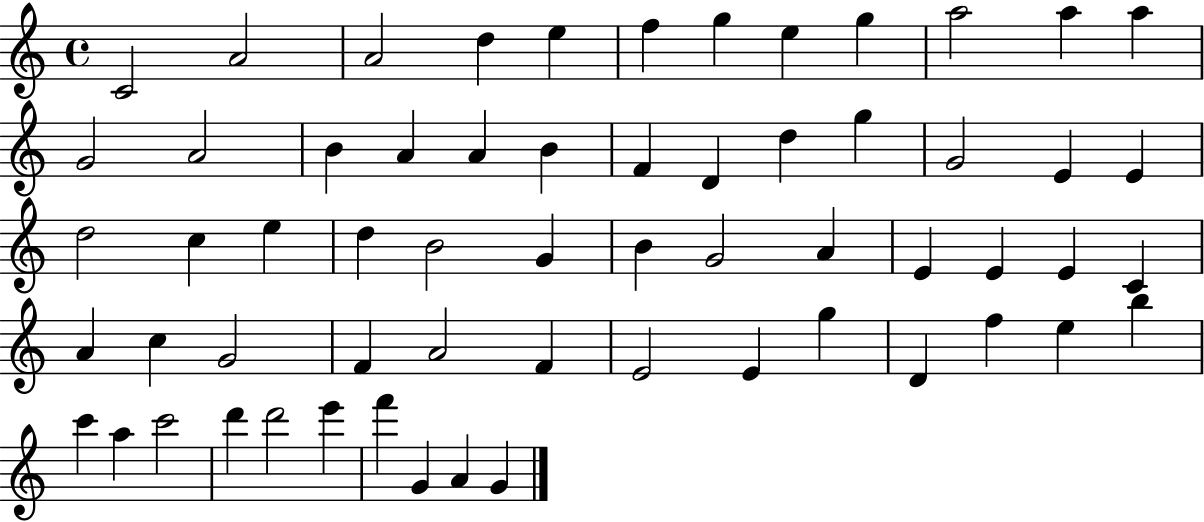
X:1
T:
M:C
L:1/8
K:C
C4 A4 | A4 d2 e2 | f2 g2 e2 g2 | a4 a2 a2 |
G4 A4 | B2 A2 A2 B2 | F2 D2 d2 g2 | G4 E2 E2 |
d4 c2 e2 | d2 B4 G2 | B2 G4 A2 | E2 E2 E2 C2 |
A2 c2 G4 | F2 A4 F2 | E4 E2 g2 | D2 f2 e2 b2 |
c'2 a2 c'4 | d'2 d'4 e'2 | f'2 G2 A2 G2 |]